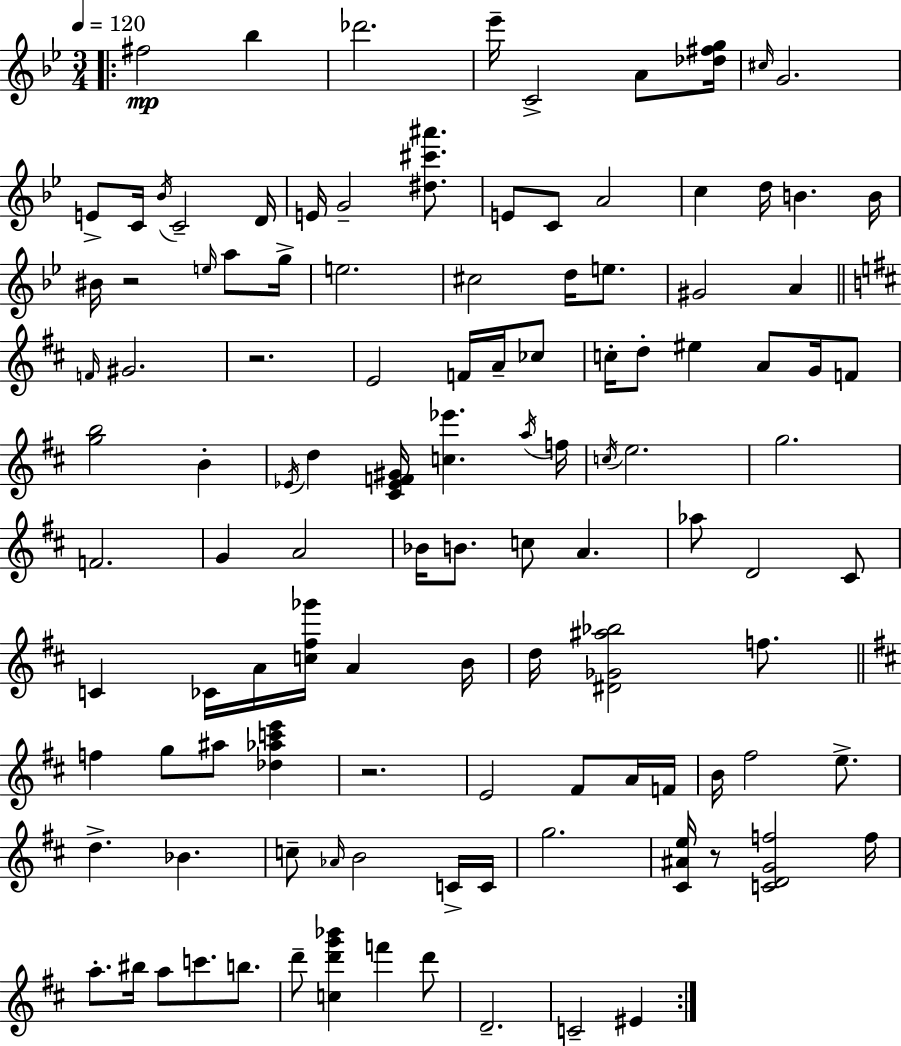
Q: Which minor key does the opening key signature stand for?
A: G minor